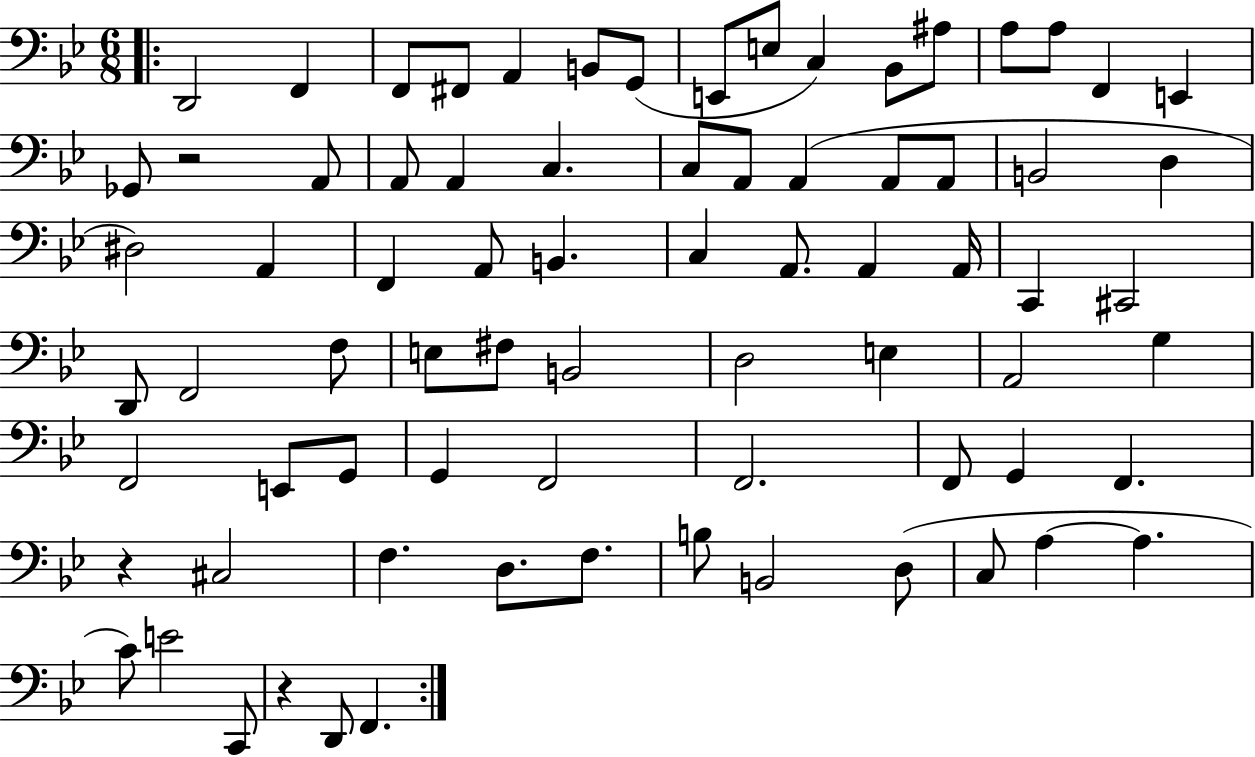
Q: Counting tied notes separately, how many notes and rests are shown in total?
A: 76